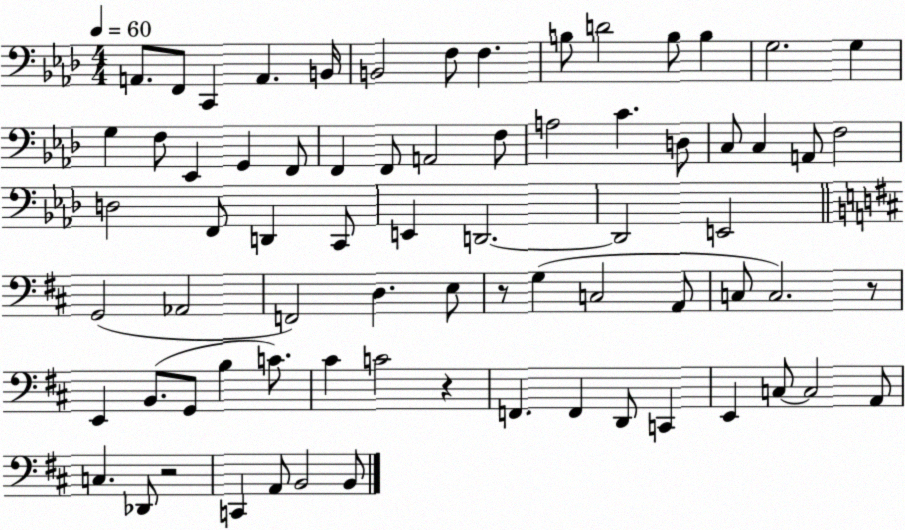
X:1
T:
M:4/4
L:1/8
Q:1/4=60
K:Ab clef=bass
=A,,3/2 F,, C,,2 =A,,3 =B,,/2 | =B,,4 F, F,3 | =B, =D4 =B, =B,2 | G,6 G,2 |
G,2 F, E,,2 G,,2 F,, | F,,2 F,, =A,,4 F, | =A,4 C3 =D, | C, C,2 =A,, F,4 |
=D,4 F,, =D,,2 C,, | =E,,2 =D,,6- | =D,,4 =E,,4 ||
K:Bm clef=bass
(G,,4 _A,,4 | =F,,4) D,3 E, | z (G,2 =C,4 A,, | =C, =C,6) z |
E,,2 (B,,3/2 G,, B,2 =C3/2) | C2 =C4 z2 | =F,,3 =F,,2 D,, =C,,2 | E,,2 =C,- =C,4 A,, |
=C,3 _D,, z4 | =C,,2 A,, B,,4 B,, |]